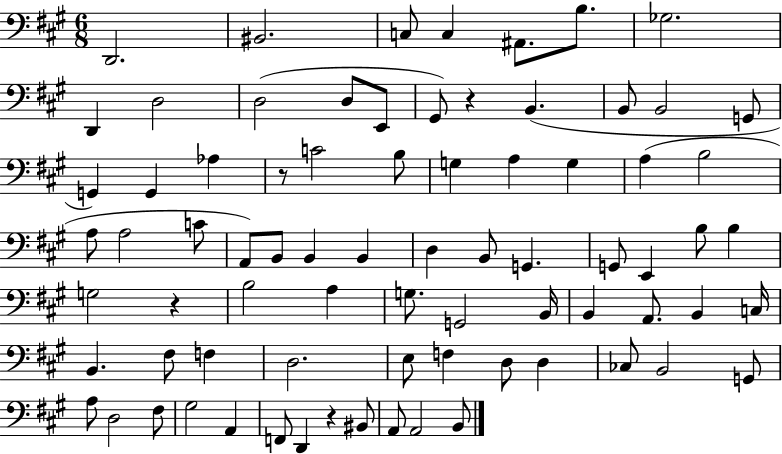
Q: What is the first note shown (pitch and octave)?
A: D2